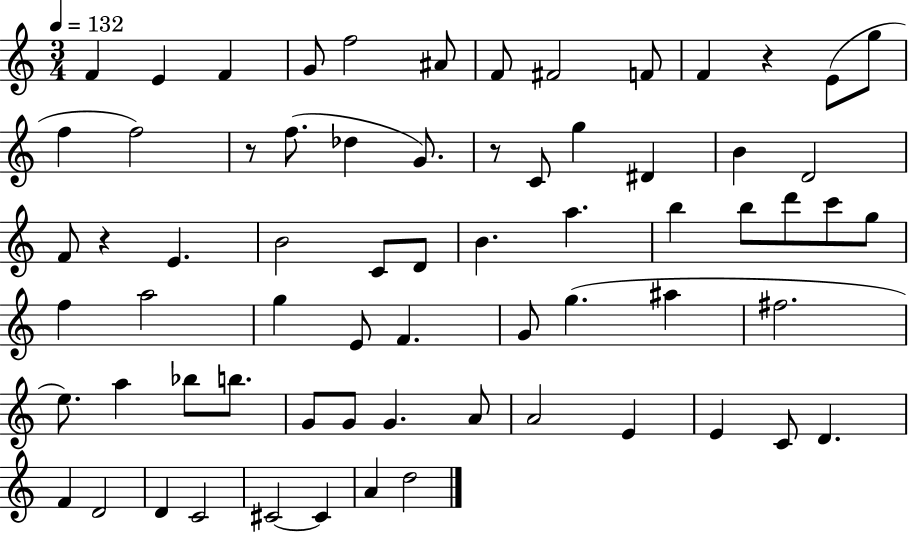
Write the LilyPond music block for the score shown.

{
  \clef treble
  \numericTimeSignature
  \time 3/4
  \key c \major
  \tempo 4 = 132
  f'4 e'4 f'4 | g'8 f''2 ais'8 | f'8 fis'2 f'8 | f'4 r4 e'8( g''8 | \break f''4 f''2) | r8 f''8.( des''4 g'8.) | r8 c'8 g''4 dis'4 | b'4 d'2 | \break f'8 r4 e'4. | b'2 c'8 d'8 | b'4. a''4. | b''4 b''8 d'''8 c'''8 g''8 | \break f''4 a''2 | g''4 e'8 f'4. | g'8 g''4.( ais''4 | fis''2. | \break e''8.) a''4 bes''8 b''8. | g'8 g'8 g'4. a'8 | a'2 e'4 | e'4 c'8 d'4. | \break f'4 d'2 | d'4 c'2 | cis'2~ cis'4 | a'4 d''2 | \break \bar "|."
}